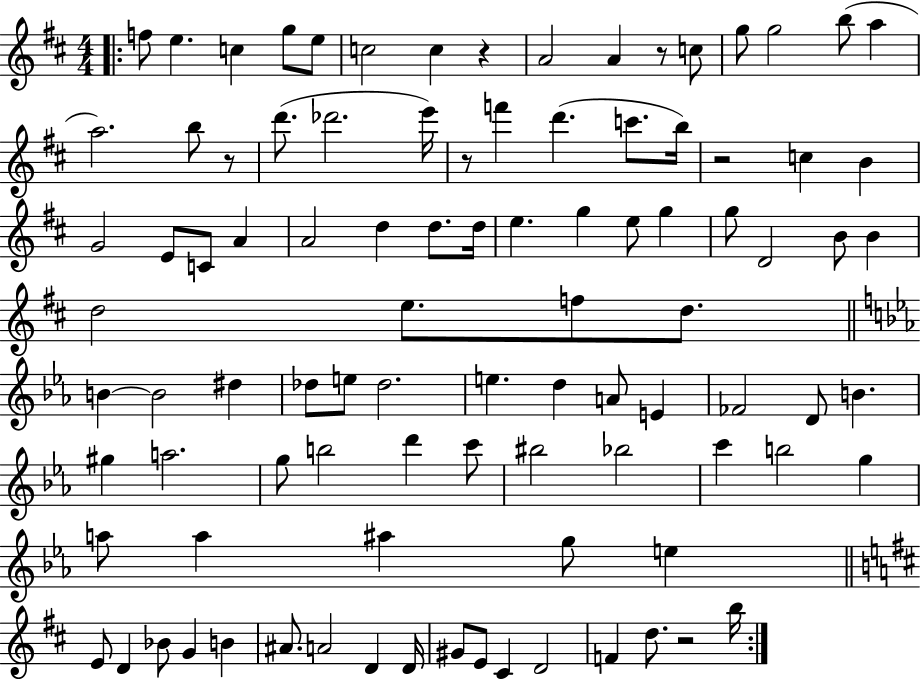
X:1
T:
M:4/4
L:1/8
K:D
|: =f e3 =c2 g e | =c4 =c2 z2 | A4 A2 z =c | g g4 (b a2 |
a6) b z | (d'3/2 _d'6 e'/2) | z =f'2 (d'3 =c'3/2 b/2) | z4 =c2 B2 |
G4 E =C A2 | A4 d2 d3/2 d/2 | e3 g2 e g2 | g D4 B B2 |
d4 e3/2 =f d3/2 ||
K:Eb
=B2- =B4 ^d2 | _d =e _d6 | =e3 d2 =A =E2 | _F4 D =B3 |
^g2 =a6 | g =b4 d'2 c' | ^b4 _b4 | c'2 =b4 g2 |
=a =a2 ^a2 g =e2 ||
K:D
E D2 _B G2 =B2 | ^A3/2 =A4 D2 D/2 | ^G E C2 D4 | =F2 d3/2 z4 b/2 :|